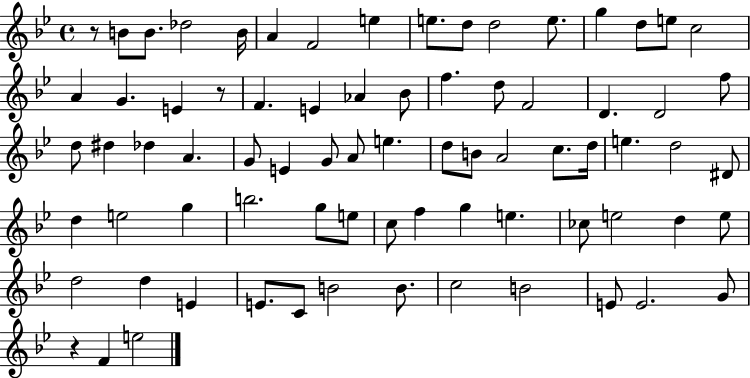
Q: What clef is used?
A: treble